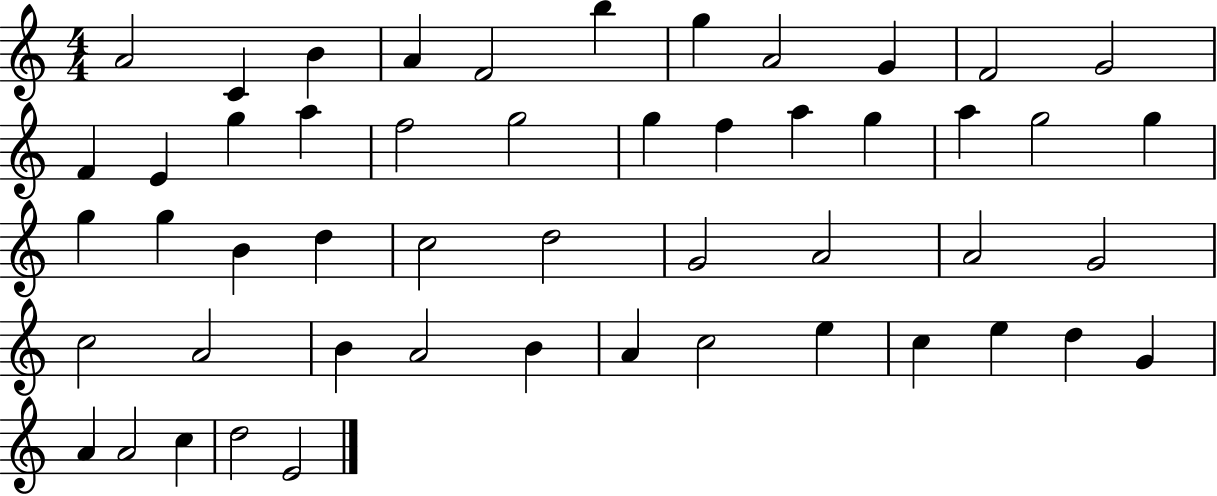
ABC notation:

X:1
T:
M:4/4
L:1/8
K:C
A4 C2 B2 | A2 F4 b2 | g2 A4 G2 | F4 G4 |
F2 E2 g2 a2 | f4 g4 | g2 f2 a2 g2 | a2 g4 g2 |
g2 g2 B2 d2 | c4 d4 | G4 A4 | A4 G4 |
c4 A4 | B2 A4 B2 | A2 c4 e2 | c2 e2 d2 G2 |
A2 A4 c2 | d4 E4 |]